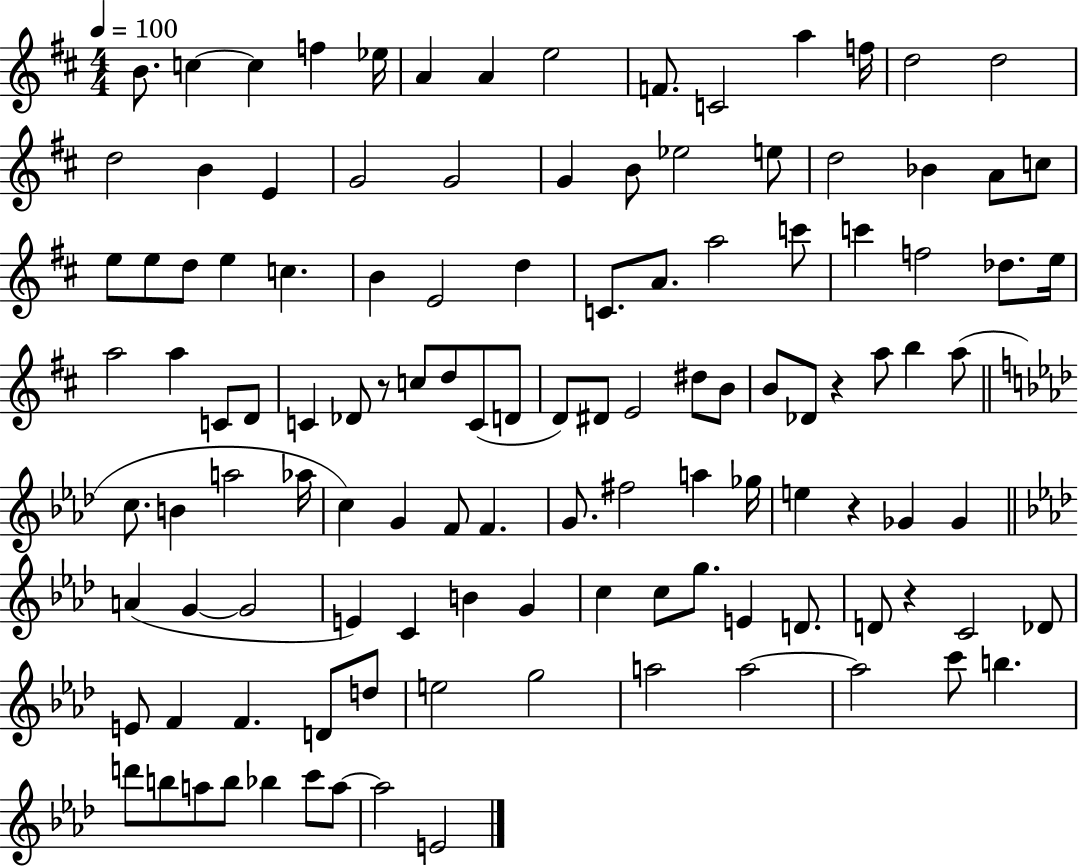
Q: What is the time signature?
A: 4/4